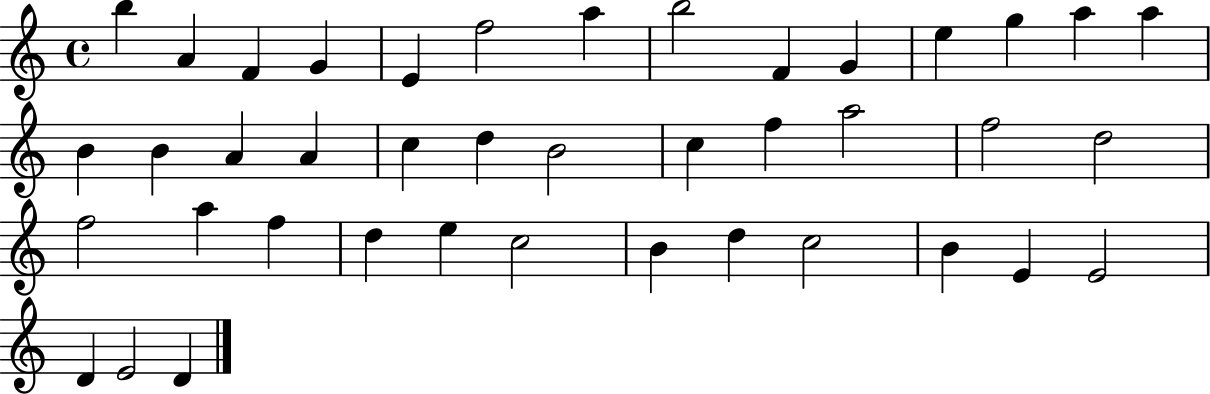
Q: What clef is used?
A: treble